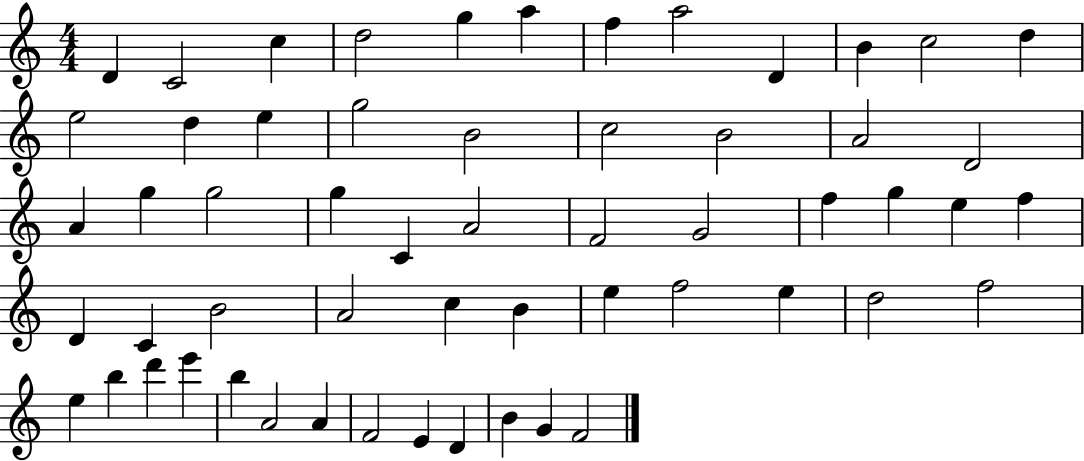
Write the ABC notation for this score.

X:1
T:
M:4/4
L:1/8
K:C
D2 C4 c2 | d4 g2 a2 | f2 a4 D2 | B2 c4 d2 |
e4 d2 e2 | g4 B4 | c4 B4 | A4 D4 |
A2 g2 g4 | g2 C2 A4 | F4 G4 | f2 g2 e2 f2 |
D2 C2 B4 | A4 c2 B2 | e2 f4 e2 | d4 f4 |
e2 b2 d'2 e'2 | b2 A4 A2 | F4 E2 D2 | B2 G2 F4 |]